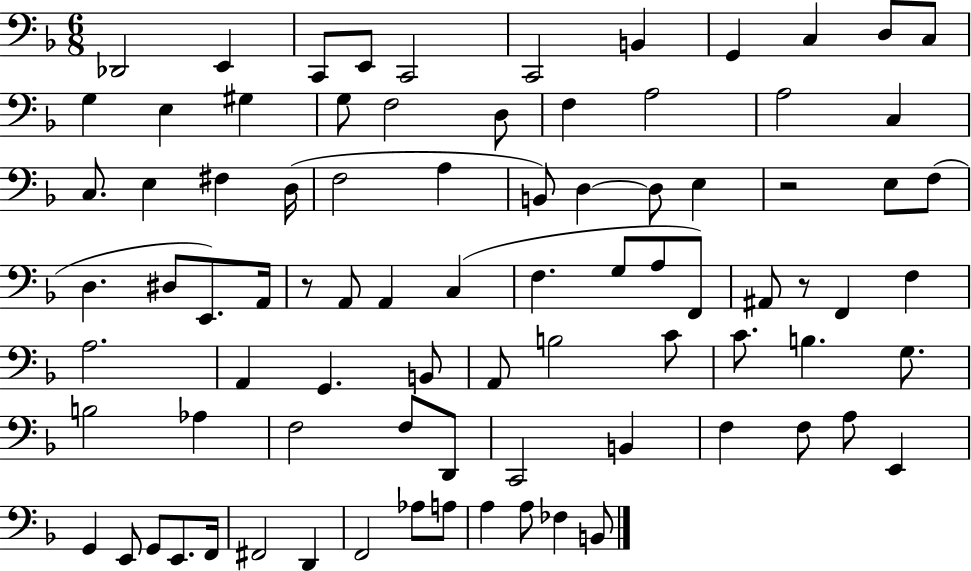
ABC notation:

X:1
T:
M:6/8
L:1/8
K:F clef=bass
_D,,4 E,,2 | C,, E,, C,,4 | C,,4 =B,,2 | G,,2 C,2 D, C, |
G,2 E,2 ^G,2 | G, F,4 D, | F,2 A,4 | A,4 C,2 |
C,3/2 E,2 ^F,2 (D,/2 | F,4 A,2 | =B,,) D,2- D, E,2 | z4 E, (F, |
D,3 ^D, E,,3/2) A,,/2 | z A,, A,,2 (C,2 | F,3 G, A, F,,) | ^A,, z F,,2 F,2 |
A,6 | A,,2 G,,3 =B,, | A,, =B,4 C | C3/2 =B,3 G,3/2 |
=B,4 _A,2 | F,4 F, D,, | C,,4 =B,,2 | F,2 F, A, E,,2 |
G,,2 E,, G,, E,,3/2 F,,/2 | ^F,,4 D,,2 | F,,4 _A, =A, | A,2 A, _F,2 =B,, |]